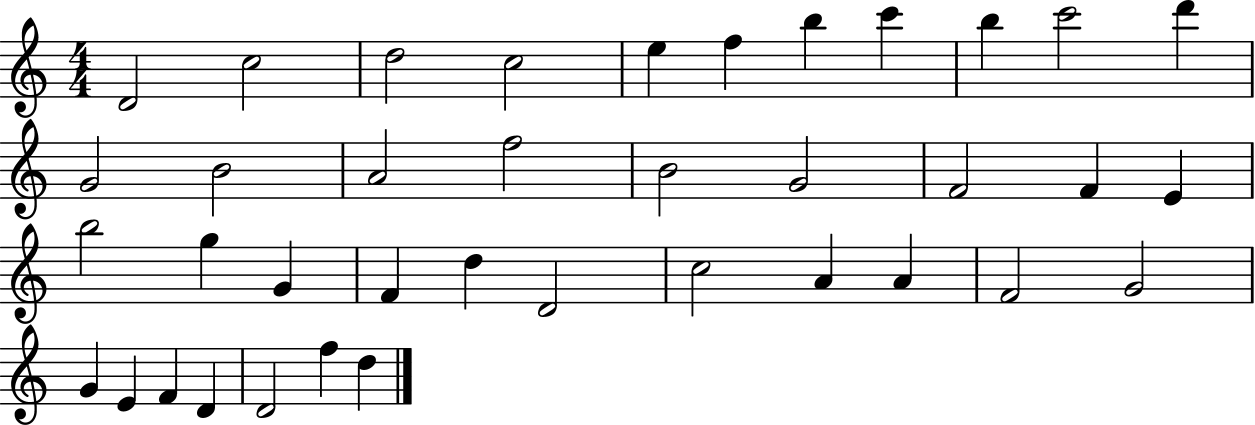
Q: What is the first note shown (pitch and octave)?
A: D4